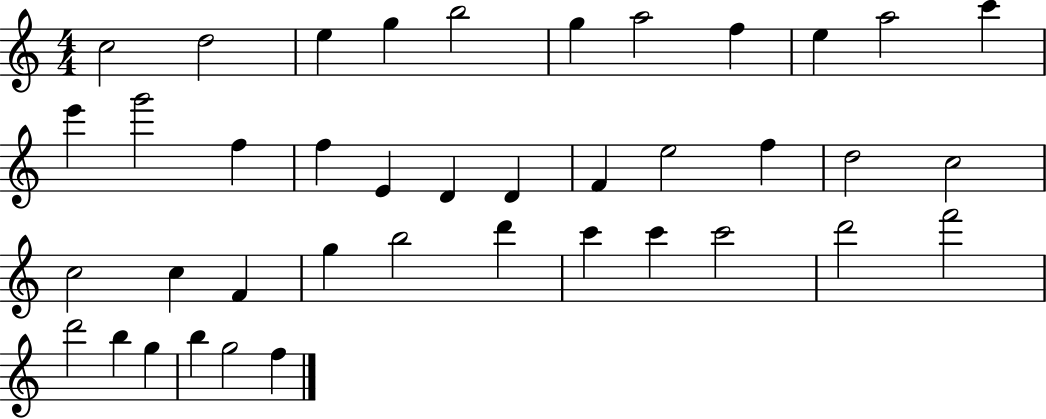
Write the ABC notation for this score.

X:1
T:
M:4/4
L:1/8
K:C
c4 d4 | e2 g2 b4 | g2 a4 f2 | e2 a4 c'2 |
e'2 g'4 f2 | f2 E2 D2 D2 | F2 e4 f2 | d4 c4 |
c4 c2 F2 | g2 b4 d'2 | c'2 c'2 c'4 | d'4 f'4 |
d'4 b2 g2 | b2 g4 f2 |]